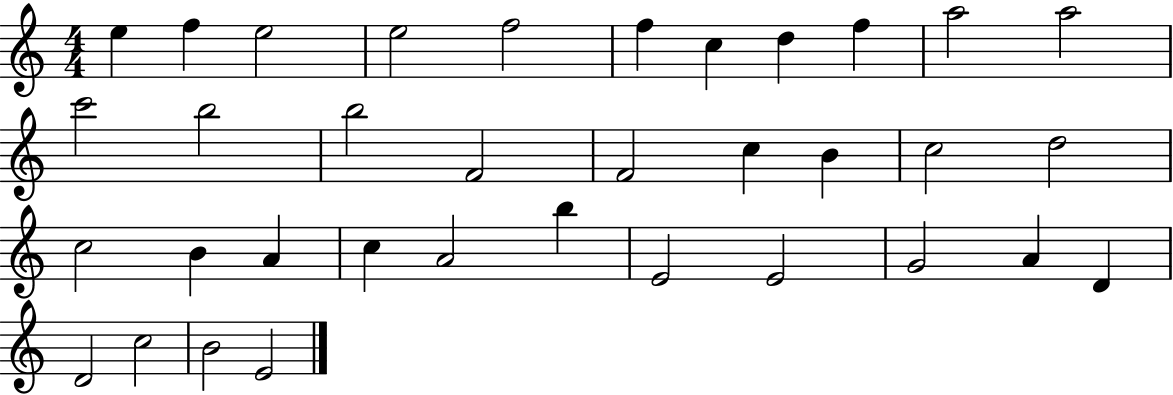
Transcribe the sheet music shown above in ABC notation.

X:1
T:
M:4/4
L:1/8
K:C
e2 f2 e4 | e4 f4 | f2 c2 d2 f2 | a4 a4 |
c'4 b4 | b4 F4 | F4 c2 B2 | c4 d4 |
c4 B2 A2 | c2 A4 b2 | E4 E4 | G4 A2 D2 |
D4 c4 | B4 E4 |]